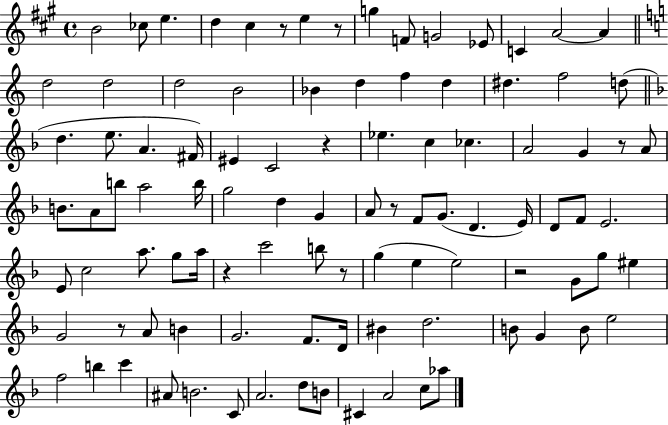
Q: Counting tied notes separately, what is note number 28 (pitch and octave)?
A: F#4